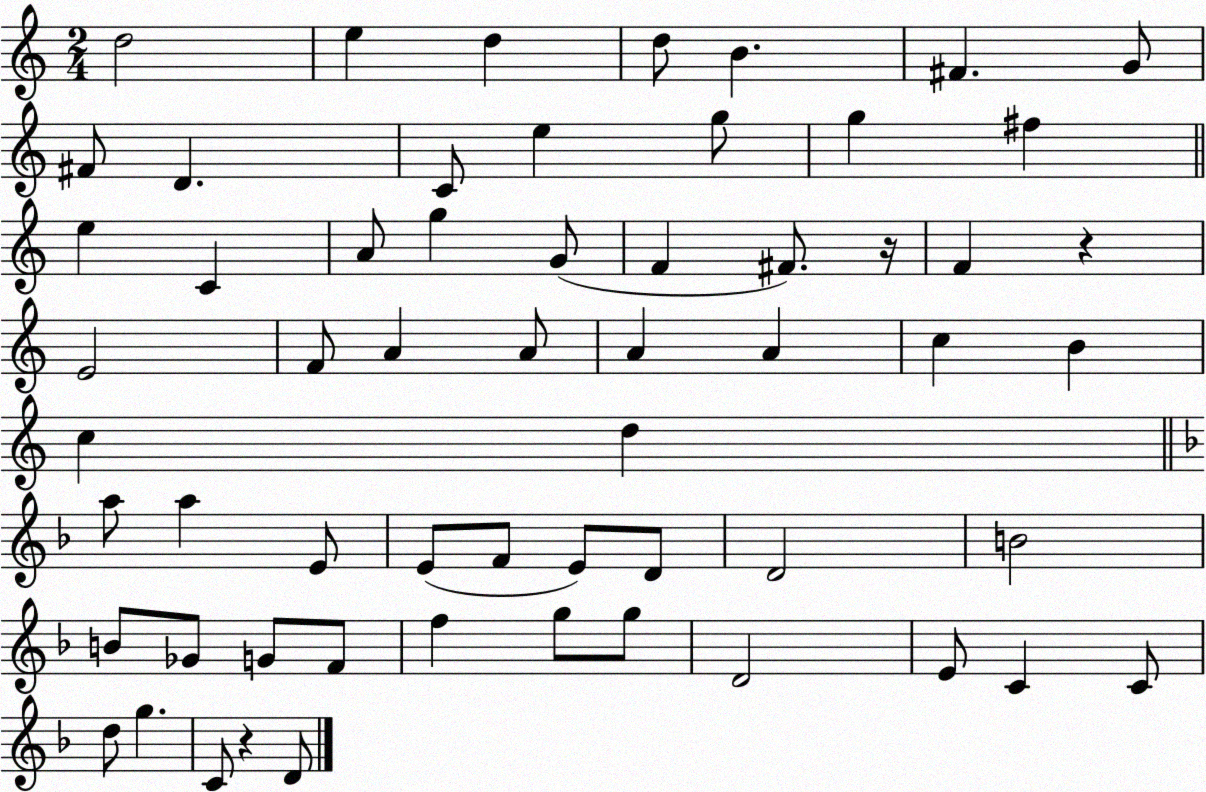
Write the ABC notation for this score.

X:1
T:
M:2/4
L:1/8
K:C
d4 | e2 d2 | d B3 | ^F3 G |
^F D3 | C e2 g | g2 ^f2 ||
K:C
e2 C2 | A g2 (G | F2 ^F3/2) z/2 | F2 z2 |
E4 | F A2 A | A2 A2 | c2 B2 |
c2 d2 ||
K:F
a a2 E | (E F E) D | D4 | =B4 |
=B _G =G F | f2 g g | D4 | E C2 C |
d g3 | C z2 D |]